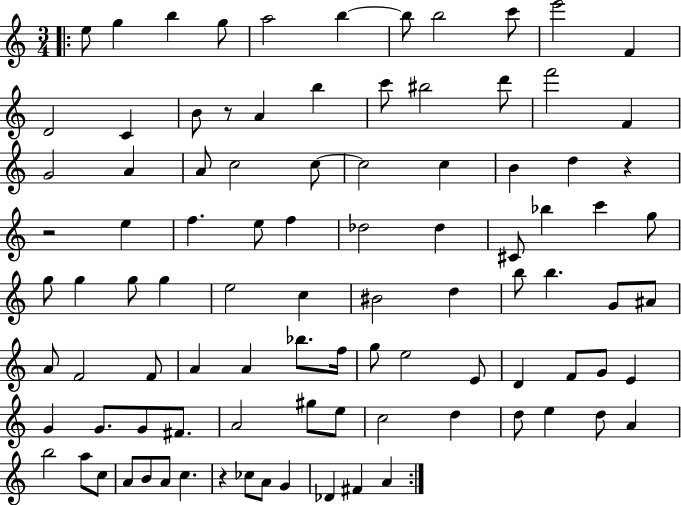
{
  \clef treble
  \numericTimeSignature
  \time 3/4
  \key c \major
  \repeat volta 2 { \bar ".|:" e''8 g''4 b''4 g''8 | a''2 b''4~ | b''8 b''2 c'''8 | e'''2 f'4 | \break d'2 c'4 | b'8 r8 a'4 b''4 | c'''8 bis''2 d'''8 | f'''2 f'4 | \break g'2 a'4 | a'8 c''2 c''8~ | c''2 c''4 | b'4 d''4 r4 | \break r2 e''4 | f''4. e''8 f''4 | des''2 des''4 | cis'8 bes''4 c'''4 g''8 | \break g''8 g''4 g''8 g''4 | e''2 c''4 | bis'2 d''4 | b''8 b''4. g'8 ais'8 | \break a'8 f'2 f'8 | a'4 a'4 bes''8. f''16 | g''8 e''2 e'8 | d'4 f'8 g'8 e'4 | \break g'4 g'8. g'8 fis'8. | a'2 gis''8 e''8 | c''2 d''4 | d''8 e''4 d''8 a'4 | \break b''2 a''8 c''8 | a'8 b'8 a'8 c''4. | r4 ces''8 a'8 g'4 | des'4 fis'4 a'4 | \break }
}